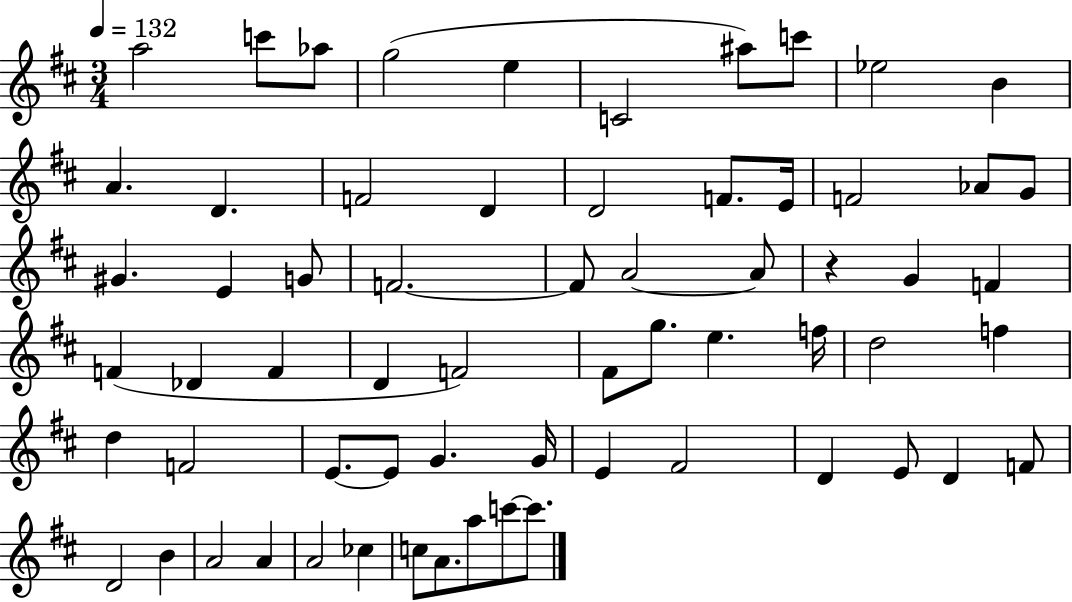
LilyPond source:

{
  \clef treble
  \numericTimeSignature
  \time 3/4
  \key d \major
  \tempo 4 = 132
  a''2 c'''8 aes''8 | g''2( e''4 | c'2 ais''8) c'''8 | ees''2 b'4 | \break a'4. d'4. | f'2 d'4 | d'2 f'8. e'16 | f'2 aes'8 g'8 | \break gis'4. e'4 g'8 | f'2.~ | f'8 a'2~ a'8 | r4 g'4 f'4 | \break f'4( des'4 f'4 | d'4 f'2) | fis'8 g''8. e''4. f''16 | d''2 f''4 | \break d''4 f'2 | e'8.~ e'8 g'4. g'16 | e'4 fis'2 | d'4 e'8 d'4 f'8 | \break d'2 b'4 | a'2 a'4 | a'2 ces''4 | c''8 a'8. a''8 c'''8~ c'''8. | \break \bar "|."
}